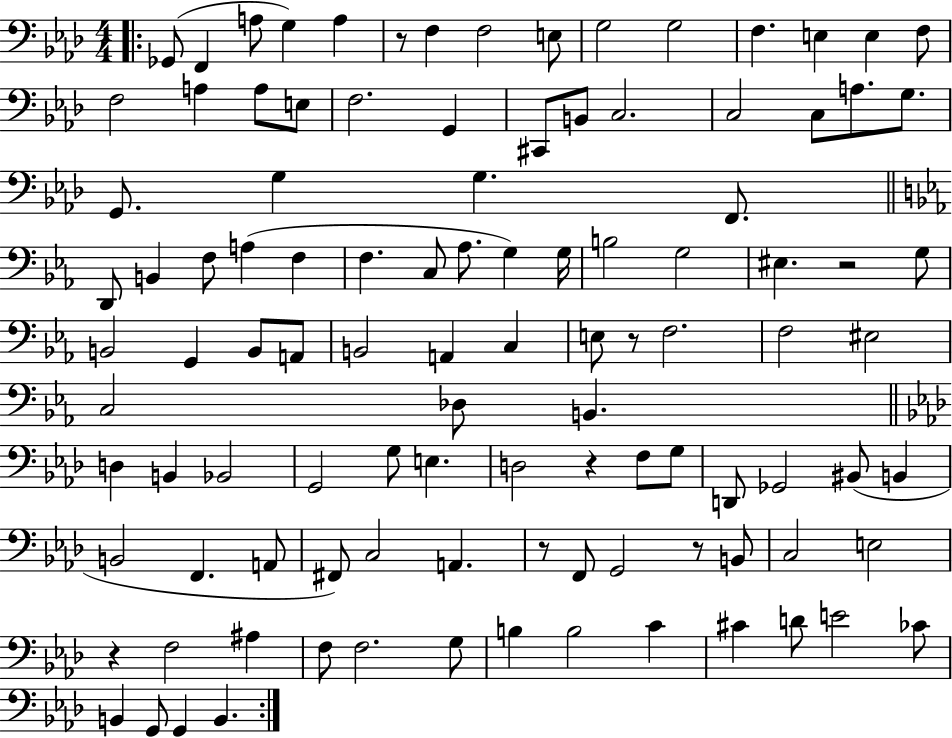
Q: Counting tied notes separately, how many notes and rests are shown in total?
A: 106